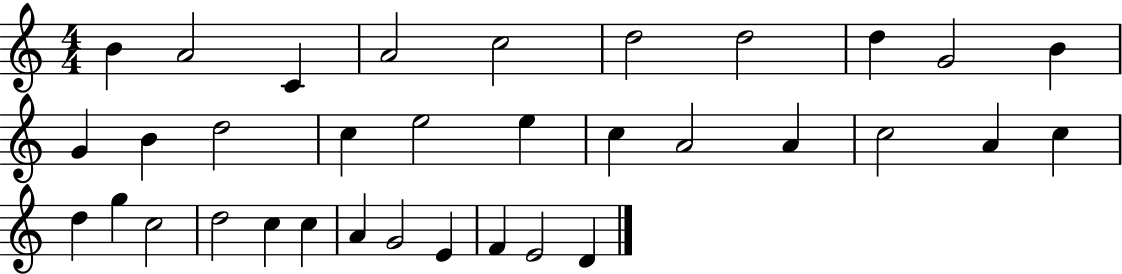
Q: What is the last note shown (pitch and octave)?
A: D4